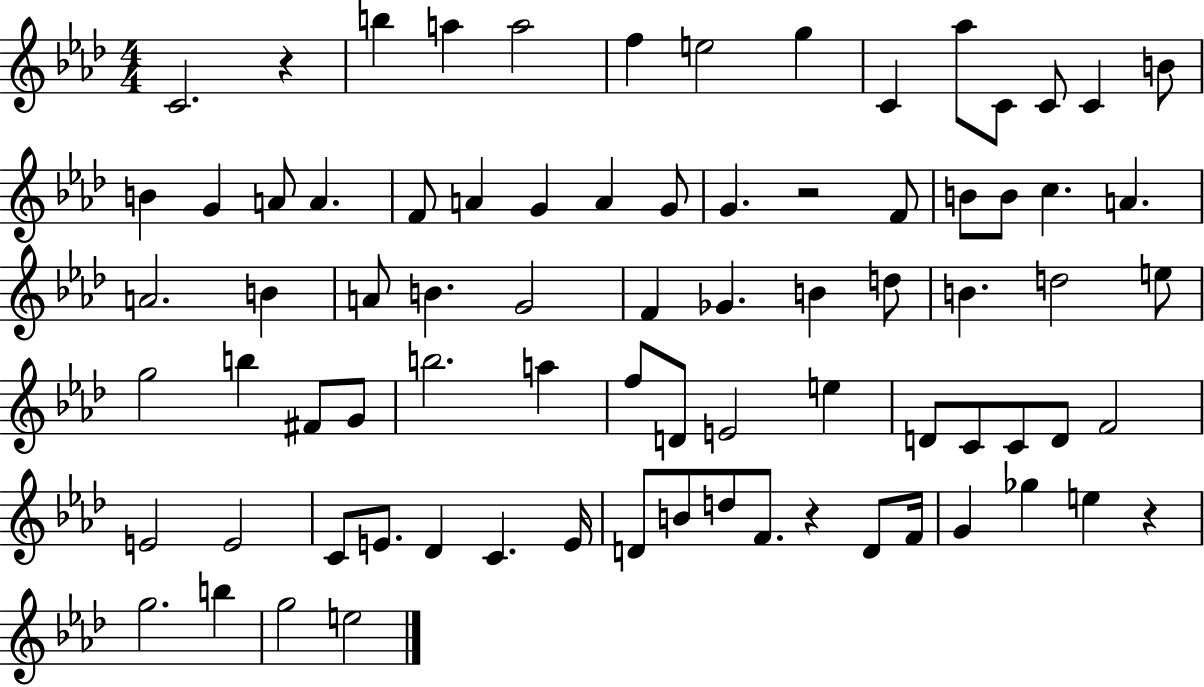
C4/h. R/q B5/q A5/q A5/h F5/q E5/h G5/q C4/q Ab5/e C4/e C4/e C4/q B4/e B4/q G4/q A4/e A4/q. F4/e A4/q G4/q A4/q G4/e G4/q. R/h F4/e B4/e B4/e C5/q. A4/q. A4/h. B4/q A4/e B4/q. G4/h F4/q Gb4/q. B4/q D5/e B4/q. D5/h E5/e G5/h B5/q F#4/e G4/e B5/h. A5/q F5/e D4/e E4/h E5/q D4/e C4/e C4/e D4/e F4/h E4/h E4/h C4/e E4/e. Db4/q C4/q. E4/s D4/e B4/e D5/e F4/e. R/q D4/e F4/s G4/q Gb5/q E5/q R/q G5/h. B5/q G5/h E5/h